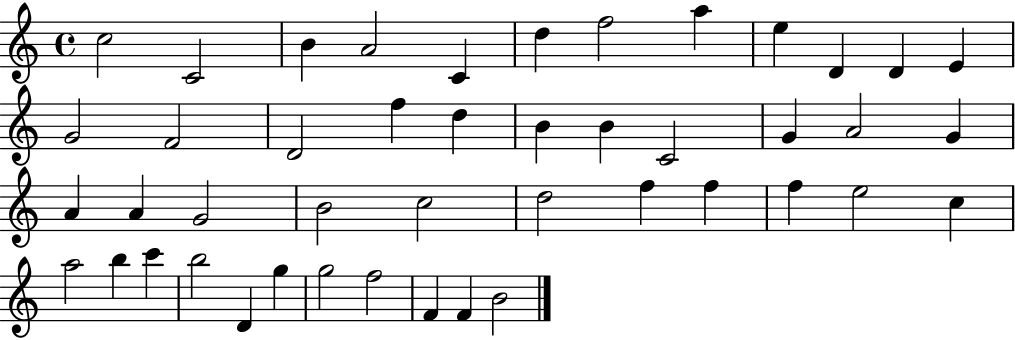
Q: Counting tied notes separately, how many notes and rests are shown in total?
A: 45